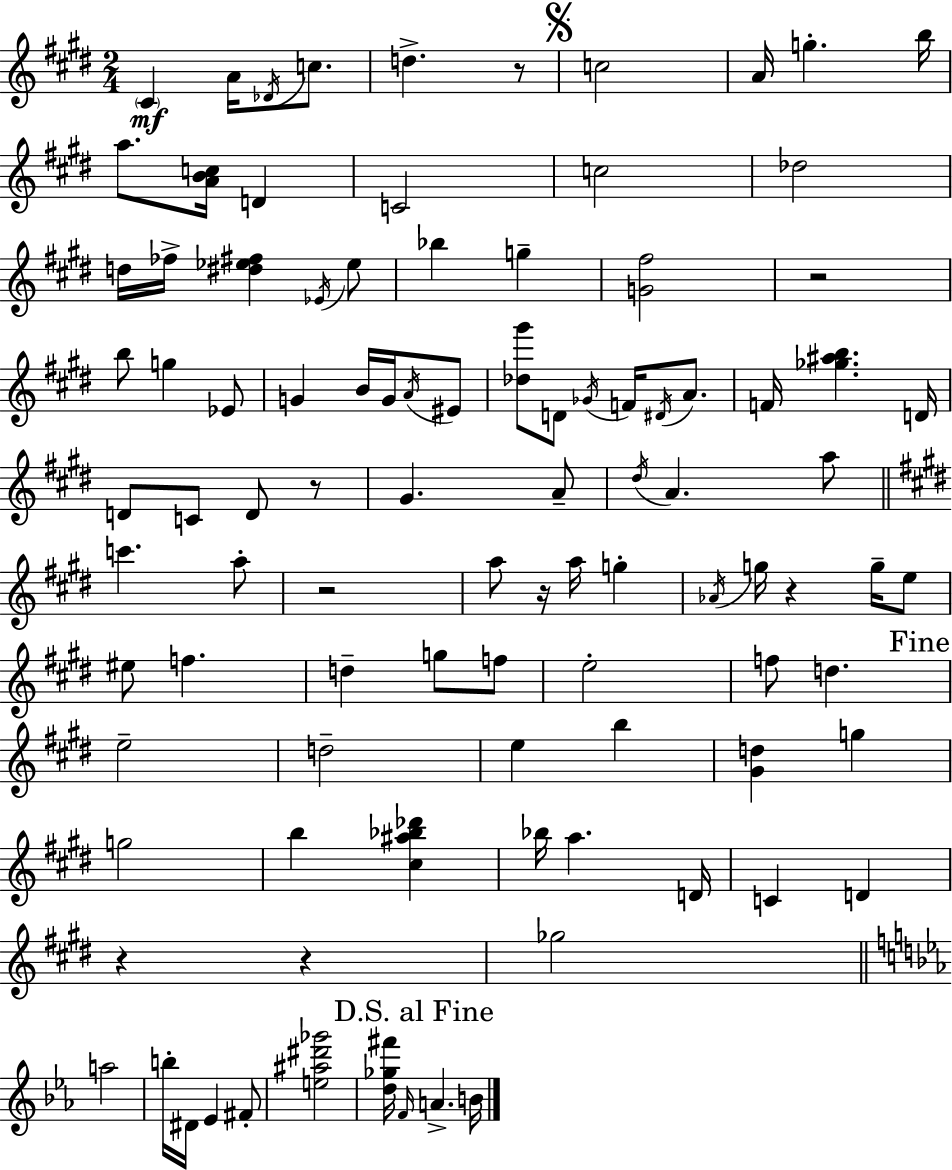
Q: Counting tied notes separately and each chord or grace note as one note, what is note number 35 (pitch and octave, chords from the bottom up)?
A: F4